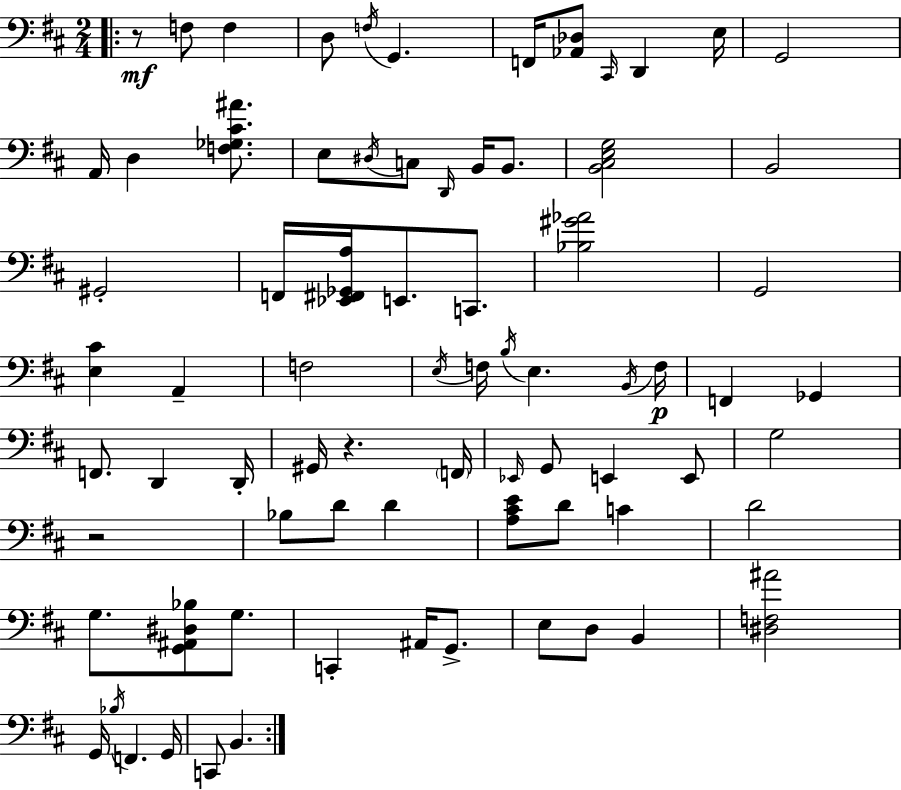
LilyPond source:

{
  \clef bass
  \numericTimeSignature
  \time 2/4
  \key d \major
  \repeat volta 2 { \bar ".|:" r8\mf f8 f4 | d8 \acciaccatura { f16 } g,4. | f,16 <aes, des>8 \grace { cis,16 } d,4 e16 | g,2 | \break a,16 d4 <f ges cis' ais'>8. | e8 \acciaccatura { dis16 } c8 \grace { d,16 } b,16 b,8. | <b, cis e g>2 | b,2 | \break gis,2-. | f,16 <ees, fis, ges, a>16 e,8. c,8. | <bes gis' aes'>2 | g,2 | \break <e cis'>4 a,4-- | f2 | \acciaccatura { e16 } f16 \acciaccatura { b16 } e4. \acciaccatura { b,16 } f16\p | f,4 ges,4 | \break f,8. d,4 d,16-. | gis,16 r4. \parenthesize f,16 | \grace { ees,16 } g,8 e,4 e,8 | g2 | \break r2 | bes8 d'8 d'4 | <a cis' e'>8 d'8 c'4 | d'2 | \break g8. <g, ais, dis bes>8 g8. | c,4-. ais,16 g,8.-> | e8 d8 b,4 | <dis f ais'>2 | \break g,16 \acciaccatura { bes16 } f,4. g,16 | c,8 b,4. | }
}